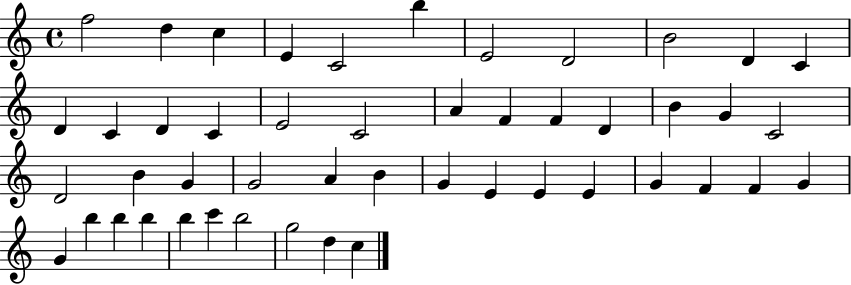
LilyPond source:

{
  \clef treble
  \time 4/4
  \defaultTimeSignature
  \key c \major
  f''2 d''4 c''4 | e'4 c'2 b''4 | e'2 d'2 | b'2 d'4 c'4 | \break d'4 c'4 d'4 c'4 | e'2 c'2 | a'4 f'4 f'4 d'4 | b'4 g'4 c'2 | \break d'2 b'4 g'4 | g'2 a'4 b'4 | g'4 e'4 e'4 e'4 | g'4 f'4 f'4 g'4 | \break g'4 b''4 b''4 b''4 | b''4 c'''4 b''2 | g''2 d''4 c''4 | \bar "|."
}